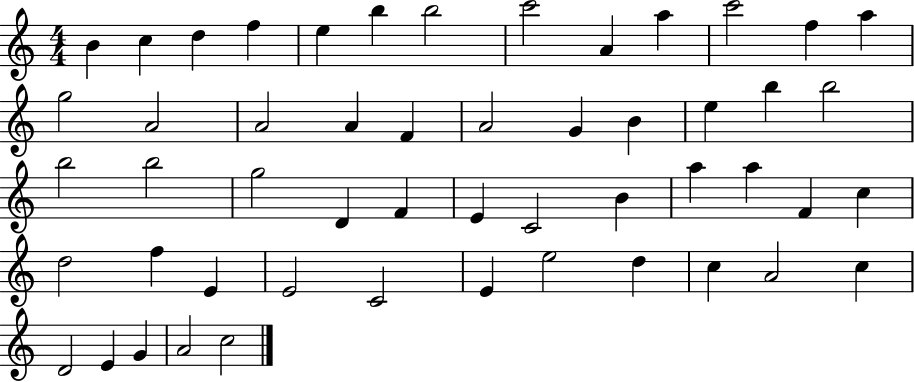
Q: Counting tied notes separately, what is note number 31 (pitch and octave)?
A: C4